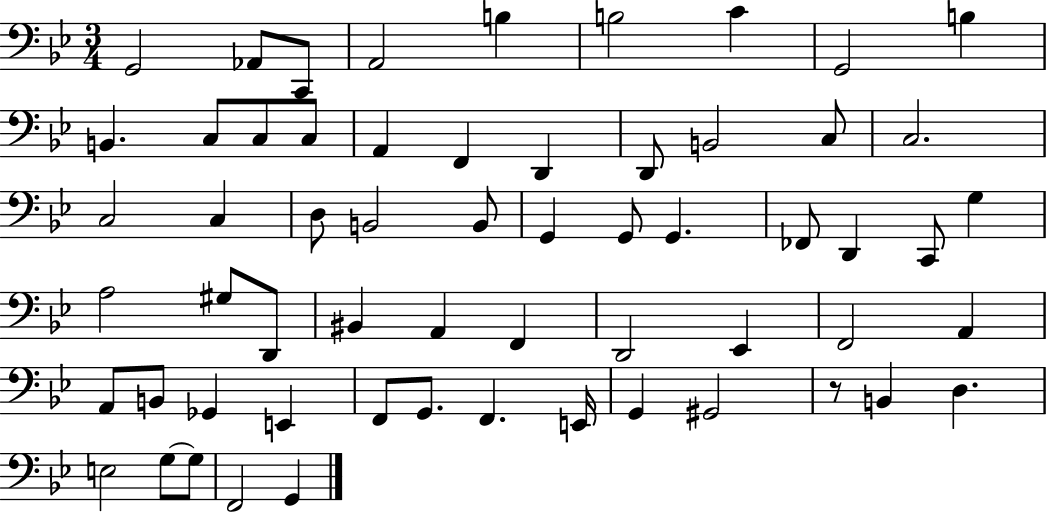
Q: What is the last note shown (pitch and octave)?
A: G2